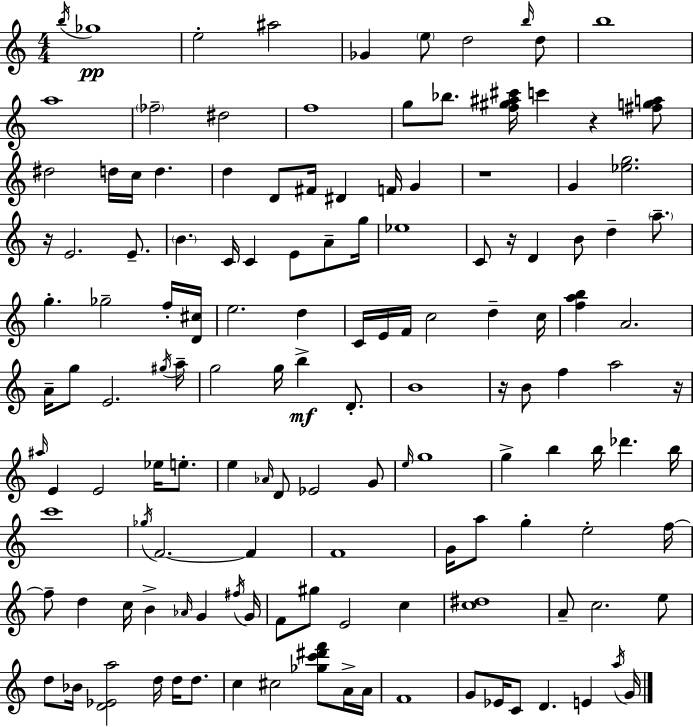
{B5/s} Gb5/w E5/h A#5/h Gb4/q E5/e D5/h {B5/s} D5/e B5/w A5/w Fb5/h D#5/h F5/w G5/e Bb5/e. [F5,G#5,A#5,C#6]/s C6/q R/q [F#5,G5,A5]/e D#5/h D5/s C5/s D5/q. D5/q D4/e F#4/s D#4/q F4/s G4/q R/w G4/q [Eb5,G5]/h. R/s E4/h. E4/e. B4/q. C4/s C4/q E4/e A4/e G5/s Eb5/w C4/e R/s D4/q B4/e D5/q A5/e. G5/q. Gb5/h F5/s [D4,C#5]/s E5/h. D5/q C4/s E4/s F4/s C5/h D5/q C5/s [F5,A5,B5]/q A4/h. A4/s G5/e E4/h. {G#5/s} A5/s G5/h G5/s B5/q D4/e. B4/w R/s B4/e F5/q A5/h R/s {A#5/s} E4/q E4/h Eb5/s E5/e. E5/q {Ab4/s} D4/e Eb4/h G4/e {E5/s} G5/w G5/q B5/q B5/s Db6/q. B5/s C6/w {Gb5/s} F4/h. F4/q F4/w G4/s A5/e G5/q E5/h F5/s F5/e D5/q C5/s B4/q {Ab4/s} G4/q {F#5/s} G4/s F4/e G#5/e E4/h C5/q [C5,D#5]/w A4/e C5/h. E5/e D5/e Bb4/s [D4,Eb4,A5]/h D5/s D5/s D5/e. C5/q C#5/h [Gb5,C6,D#6,F6]/e A4/s A4/s F4/w G4/e Eb4/s C4/e D4/q. E4/q {A5/s} G4/s